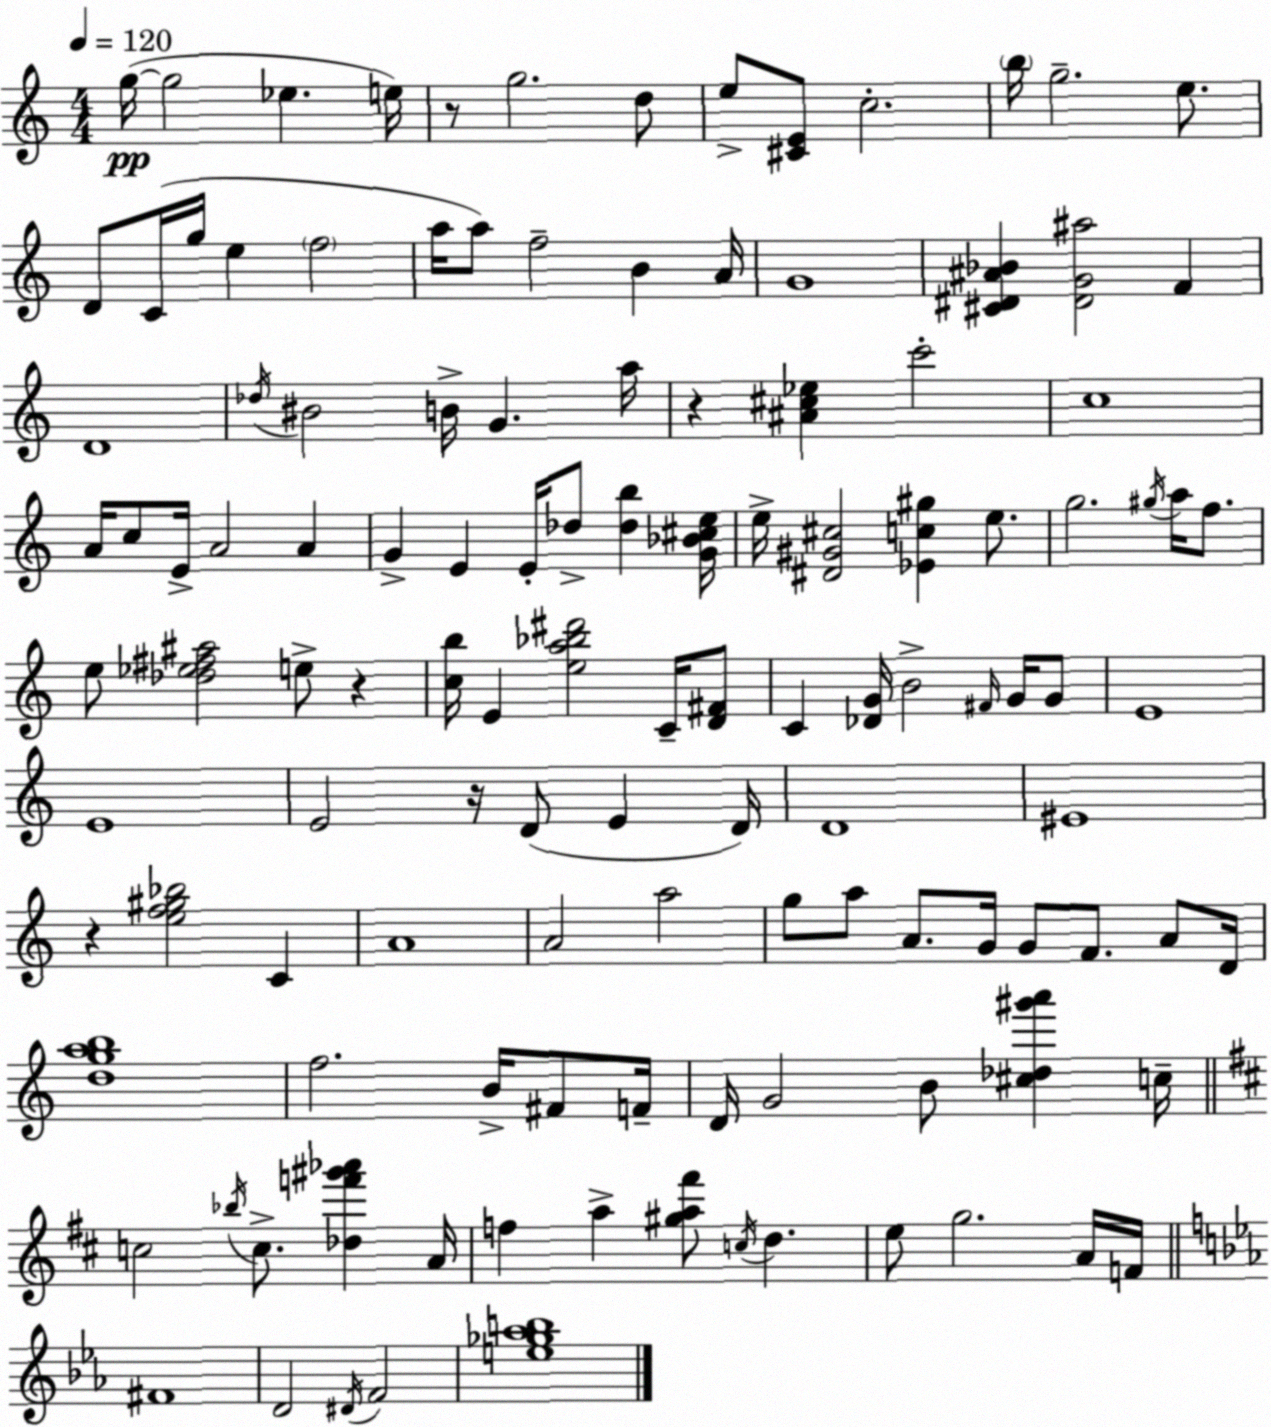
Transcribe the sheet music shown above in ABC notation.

X:1
T:
M:4/4
L:1/8
Q:1/4=120
K:C
(!pp!g/2- g4 _e3 =e/2) | z g6 d | !accent!e [^CE] .=c6 | b/2 !tenuto!g6 e3/2 |
D (C/2 g/2 e2 f4 | a/2 a) !tenuto!f4 B2 A/2 | G8 | [^C^D^A_B]2 [^DG^a]4 F2 |
D8 | {/_d/2} ^B4 !accent!=B/2 G3 a/2 | z2 [^A^c_e]2 .=c'4 | c8 |
A/2 c !accent!E/2 A4 A2 | !accent!G2 E2 .E/2 !accent!_d [_db]2 [G_B^ce]/2 | !accent!e/2 [^D^G^c]4 [_E=c^g]2 =e3/2 | g6 {/^g/2} a/2 f3/2 |
e [_d_e^f^a]4 !accent!=e z2 | [cb]/2 E2 [ea_b^d']4 !tenuto!C/2 [=D^F] | C2 [_DG]/2 !accent!B4 {^F/2} G/2 G | E8 |
E8 | E4 z/2 (D E2 D/2) | D8 | ^E8 |
z2 [ef^g_b]4 C2 | A8 | A4 a4 | g a A3/2 G/2 G F3/2 A D/2 |
[dgab]8 | f6 !accent!B/2 ^F !tenuto!=F/2 | D/2 G4 B [^c_d^g'a']2 !tenuto!=c/2 ||
K:D
=c4 {/_b/2} !accent!=c3/2 [_d=f'^g'_a']2 =A/2 | =f2 !accent!a2 [^ga^f'] {/=c/2} d3 | e g6 A/2 =F/2 ||
K:Eb
^F8 | D4 {/^D/2} F4 | [=e_ga=b]8 |]